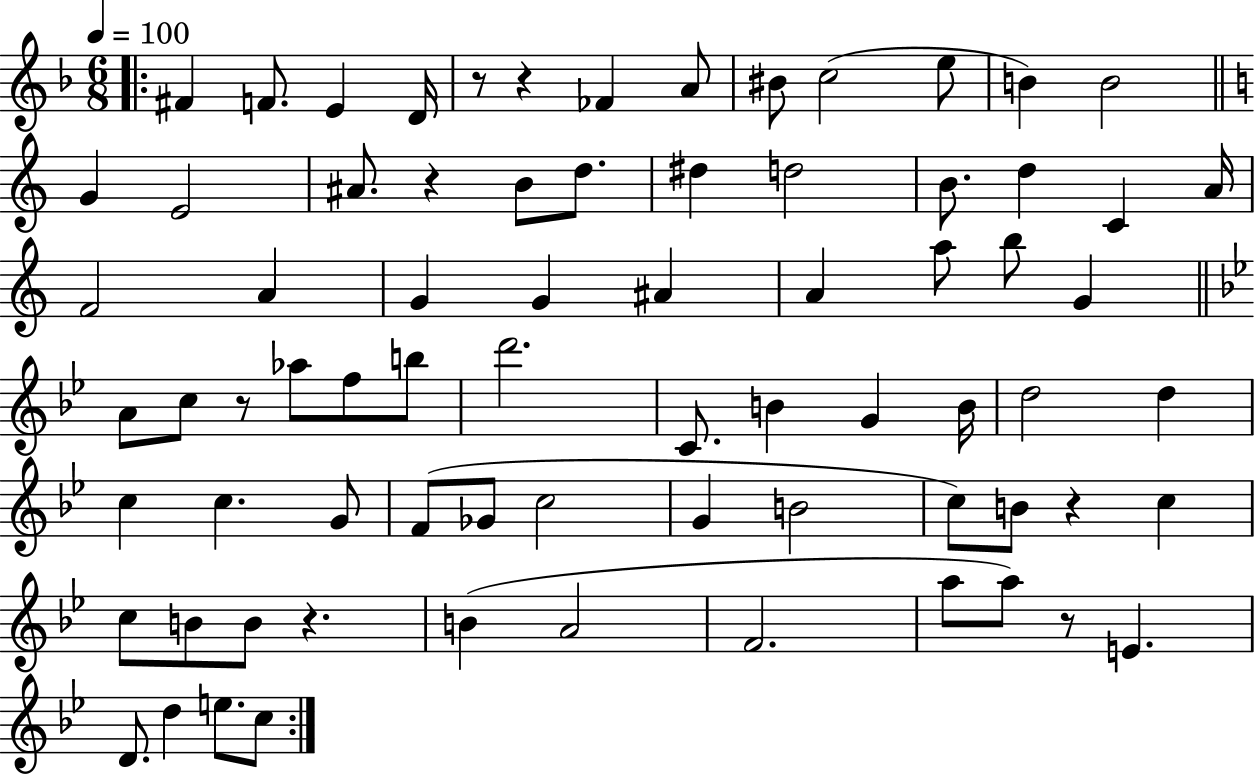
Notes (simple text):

F#4/q F4/e. E4/q D4/s R/e R/q Fb4/q A4/e B#4/e C5/h E5/e B4/q B4/h G4/q E4/h A#4/e. R/q B4/e D5/e. D#5/q D5/h B4/e. D5/q C4/q A4/s F4/h A4/q G4/q G4/q A#4/q A4/q A5/e B5/e G4/q A4/e C5/e R/e Ab5/e F5/e B5/e D6/h. C4/e. B4/q G4/q B4/s D5/h D5/q C5/q C5/q. G4/e F4/e Gb4/e C5/h G4/q B4/h C5/e B4/e R/q C5/q C5/e B4/e B4/e R/q. B4/q A4/h F4/h. A5/e A5/e R/e E4/q. D4/e. D5/q E5/e. C5/e